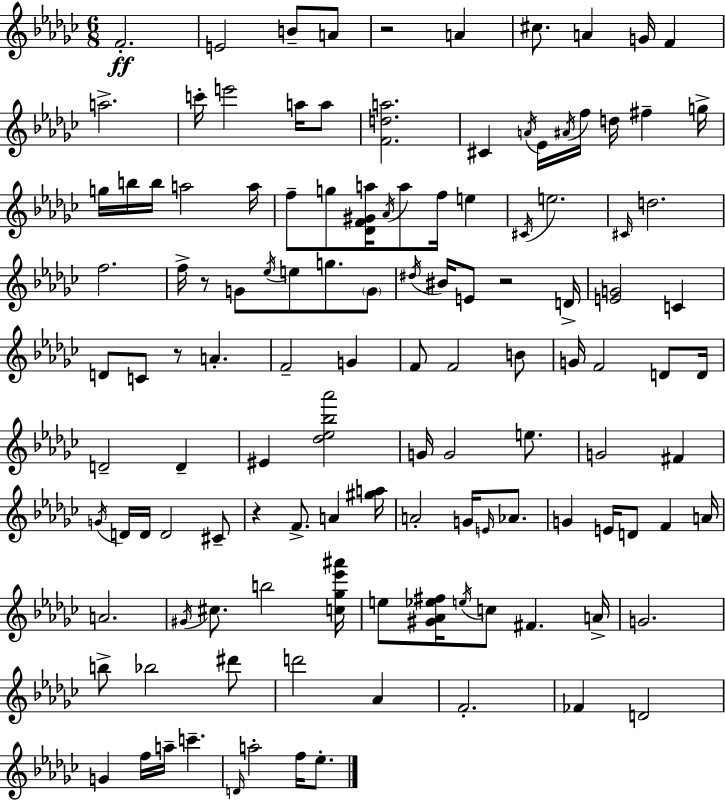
F4/h. E4/h B4/e A4/e R/h A4/q C#5/e. A4/q G4/s F4/q A5/h. C6/s E6/h A5/s A5/e [F4,D5,A5]/h. C#4/q {A4/s} Eb4/s {A#4/s} F5/s D5/s F#5/q G5/s G5/s B5/s B5/s A5/h A5/s F5/e G5/e [Db4,F4,G#4,A5]/s {Ab4/s} A5/e F5/s E5/q {C#4/s} E5/h. {C#4/s} D5/h. F5/h. F5/s R/e G4/e {Eb5/s} E5/e G5/e. G4/e {D#5/s} B#4/s E4/e R/h D4/s [E4,G4]/h C4/q D4/e C4/e R/e A4/q. F4/h G4/q F4/e F4/h B4/e G4/s F4/h D4/e D4/s D4/h D4/q E#4/q [Db5,Eb5,Bb5,Ab6]/h G4/s G4/h E5/e. G4/h F#4/q {G4/s} D4/s D4/s D4/h C#4/e R/q F4/e. A4/q [G#5,A5]/s A4/h G4/s {E4/s} Ab4/e. G4/q E4/s D4/e F4/q A4/s A4/h. {G#4/s} C#5/e. B5/h [C5,Gb5,Eb6,A#6]/s E5/e [G#4,Ab4,Eb5,F#5]/s {E5/s} C5/e F#4/q. A4/s G4/h. B5/e Bb5/h D#6/e D6/h Ab4/q F4/h. Fb4/q D4/h G4/q F5/s A5/s C6/q. {D4/s} A5/h F5/s Eb5/e.